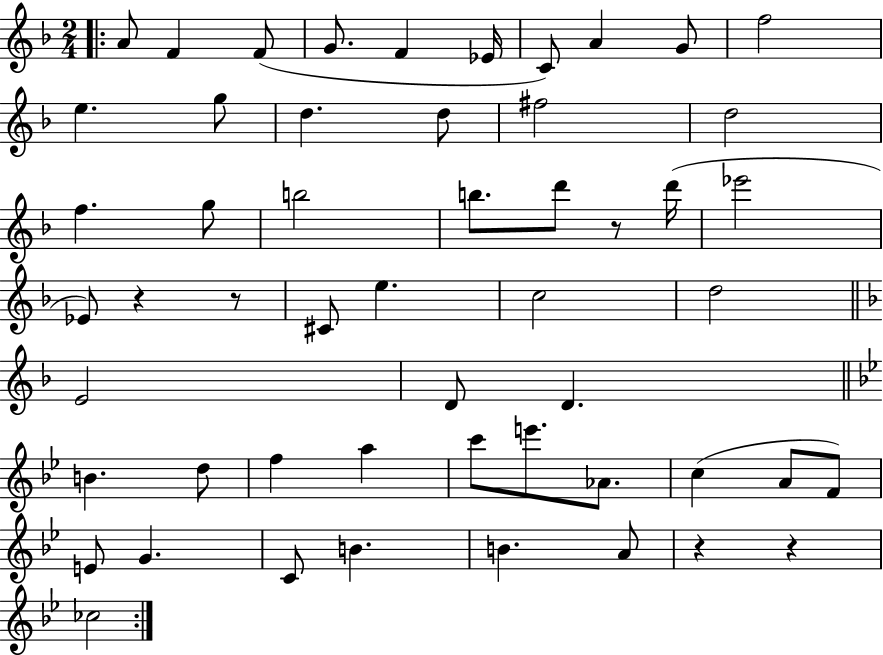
{
  \clef treble
  \numericTimeSignature
  \time 2/4
  \key f \major
  \repeat volta 2 { \bar ".|:" a'8 f'4 f'8( | g'8. f'4 ees'16 | c'8) a'4 g'8 | f''2 | \break e''4. g''8 | d''4. d''8 | fis''2 | d''2 | \break f''4. g''8 | b''2 | b''8. d'''8 r8 d'''16( | ees'''2 | \break ees'8) r4 r8 | cis'8 e''4. | c''2 | d''2 | \break \bar "||" \break \key f \major e'2 | d'8 d'4. | \bar "||" \break \key bes \major b'4. d''8 | f''4 a''4 | c'''8 e'''8. aes'8. | c''4( a'8 f'8) | \break e'8 g'4. | c'8 b'4. | b'4. a'8 | r4 r4 | \break ces''2 | }
}